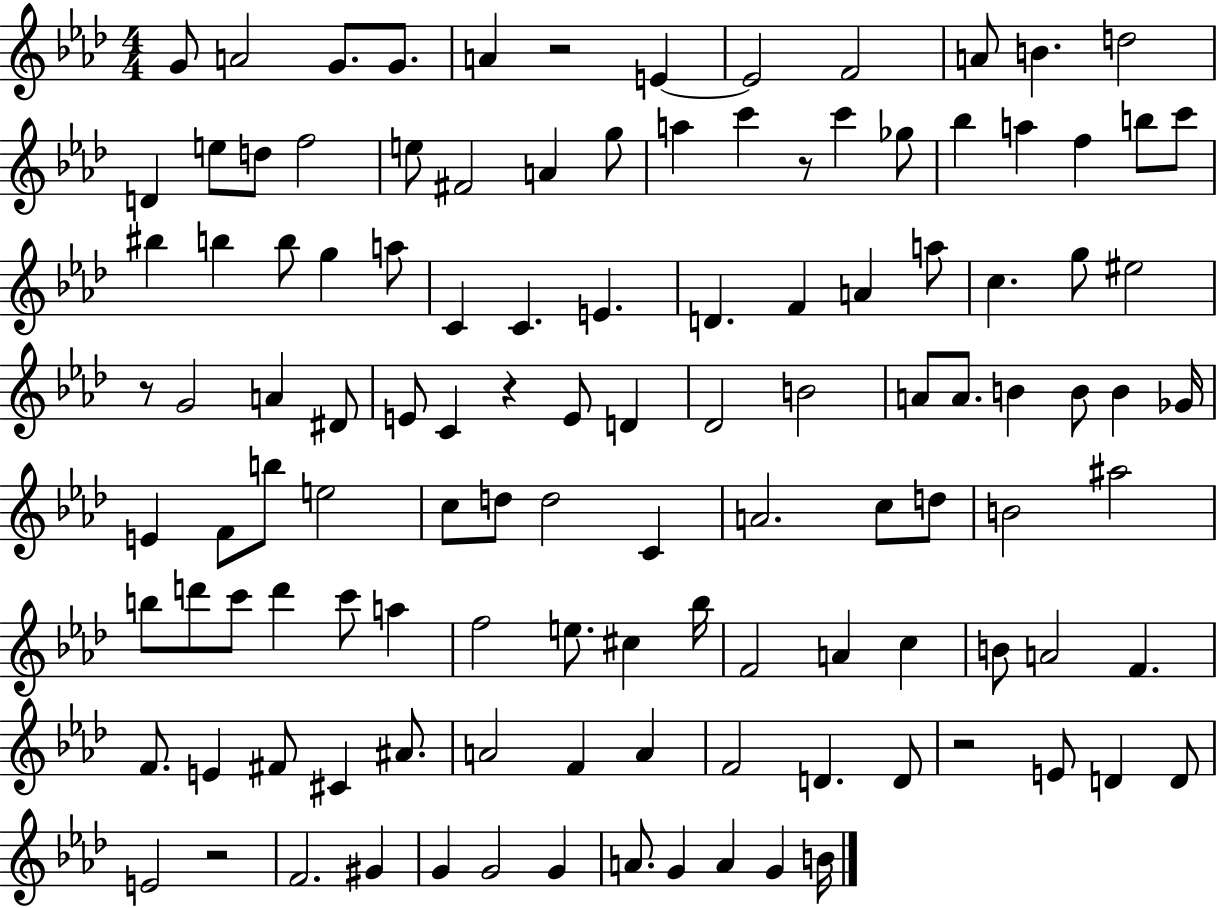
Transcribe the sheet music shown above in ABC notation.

X:1
T:
M:4/4
L:1/8
K:Ab
G =A4 G3/2 G3/2 | =A2 z4 =E2- | =E4 F4 | =A =B3 =d4 |
=D2 =e =d f4 | =e ^F4 =A2 g | =a2 c'2 z c'2 _g | b2 =a2 f2 =b c' |
^b2 =b2 =b g2 =a | C2 C3 =E3 | =D3 F2 =A2 =a | c3 g ^e4 |
z G4 =A2 ^D | =E C2 z2 =E =D2 | D4 =B4 | =A =A3/2 =B2 =B =B2 _G/2 |
=E2 F =b =e4 | c =d =d4 C2 | =A6 c =d | =B4 ^a4 |
=b =d' c' =d'2 c' =a2 | f4 =e3/2 ^c2 b/2 | F4 =A2 c2 | =B =A4 F3 |
F3/2 =E2 ^F ^C2 ^A3/2 | =A4 F2 =A2 | F4 =D3 =D | z4 =E =D2 =D |
=E4 z4 | F6 ^G2 | G2 G4 G2 | =A3/2 G2 =A2 G2 =B/2 |]